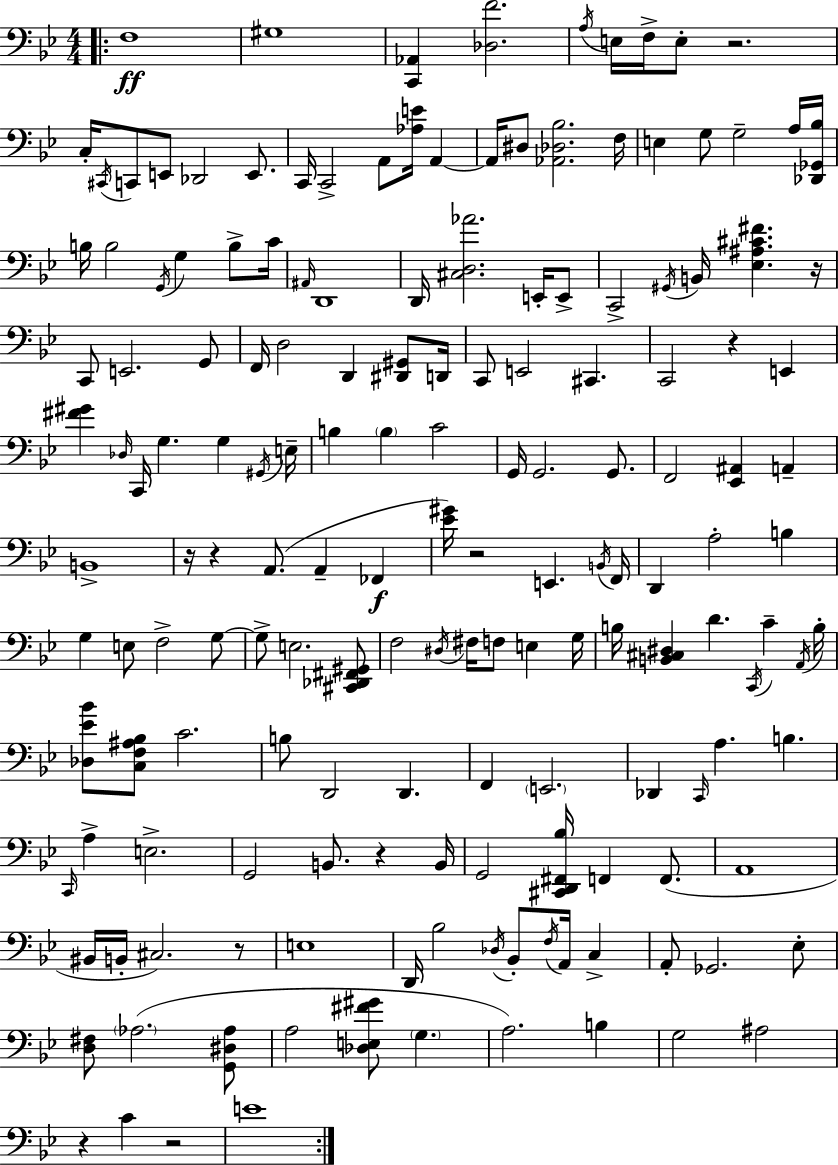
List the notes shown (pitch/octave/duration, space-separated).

F3/w G#3/w [C2,Ab2]/q [Db3,F4]/h. {A3/s} E3/s F3/s E3/e R/h. C3/s {C#2/s} C2/e E2/e Db2/h E2/e. C2/s C2/h A2/e [Ab3,E4]/s A2/q A2/s D#3/e [Ab2,Db3,Bb3]/h. F3/s E3/q G3/e G3/h A3/s [Db2,Gb2,Bb3]/s B3/s B3/h {G2/s} G3/q B3/e C4/s {A#2/s} D2/w D2/s [C#3,D3,Ab4]/h. E2/s E2/e C2/h {G#2/s} B2/s [Eb3,A#3,C#4,F#4]/q. R/s C2/e E2/h. G2/e F2/s D3/h D2/q [D#2,G#2]/e D2/s C2/e E2/h C#2/q. C2/h R/q E2/q [F#4,G#4]/q {Db3/s} C2/s G3/q. G3/q {G#2/s} E3/s B3/q B3/q C4/h G2/s G2/h. G2/e. F2/h [Eb2,A#2]/q A2/q B2/w R/s R/q A2/e. A2/q Fb2/q [Eb4,G#4]/s R/h E2/q. {B2/s} F2/s D2/q A3/h B3/q G3/q E3/e F3/h G3/e G3/e E3/h. [C#2,Db2,F#2,G#2]/e F3/h {D#3/s} F#3/s F3/e E3/q G3/s B3/s [B2,C#3,D#3]/q D4/q. {C2/s} C4/q {A2/s} B3/s [Db3,Eb4,Bb4]/e [C3,F3,A#3,Bb3]/e C4/h. B3/e D2/h D2/q. F2/q E2/h. Db2/q {C2/s} A3/q. B3/q. {C2/s} A3/q E3/h. G2/h B2/e. R/q B2/s G2/h [C#2,D2,F#2,Bb3]/s F2/q F2/e. A2/w B#2/s B2/s C#3/h. R/e E3/w D2/s Bb3/h {Db3/s} Bb2/e {F3/s} A2/s C3/q A2/e Gb2/h. Eb3/e [D3,F#3]/e Ab3/h. [G2,D#3,Ab3]/e A3/h [Db3,E3,F#4,G#4]/e G3/q. A3/h. B3/q G3/h A#3/h R/q C4/q R/h E4/w